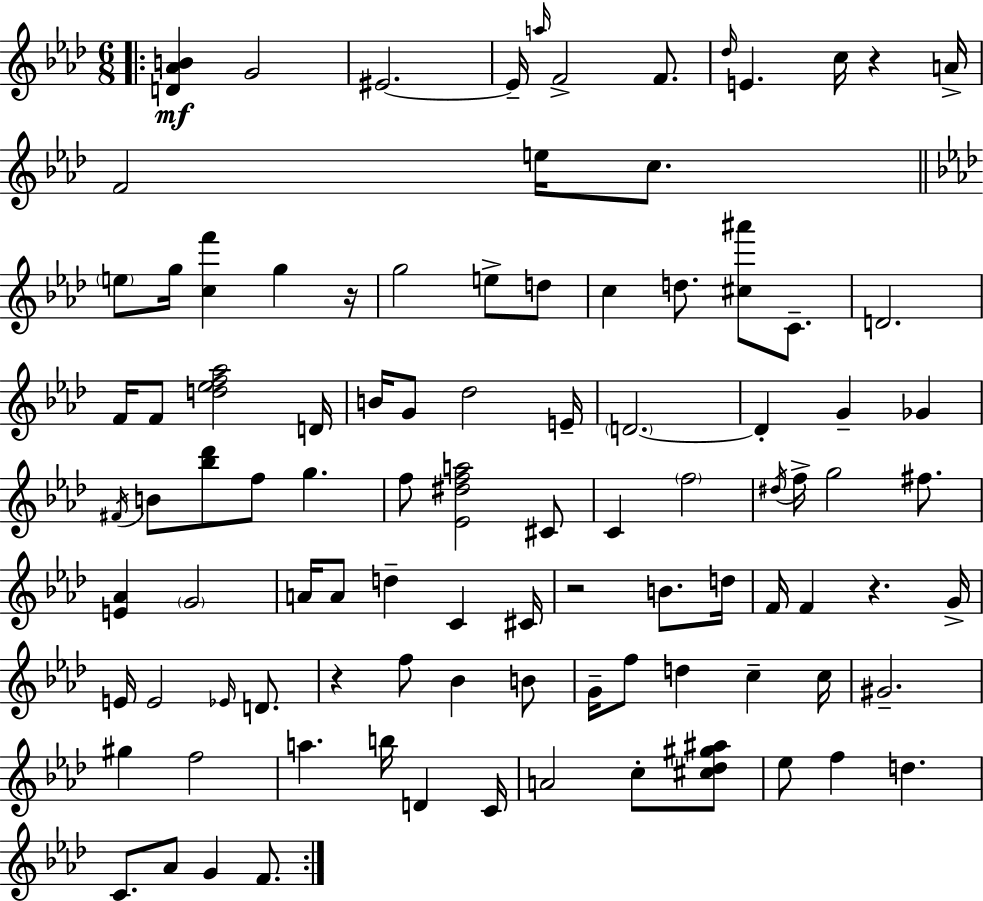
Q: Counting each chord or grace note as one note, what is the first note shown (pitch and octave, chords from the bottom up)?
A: [D4,Ab4,B4]